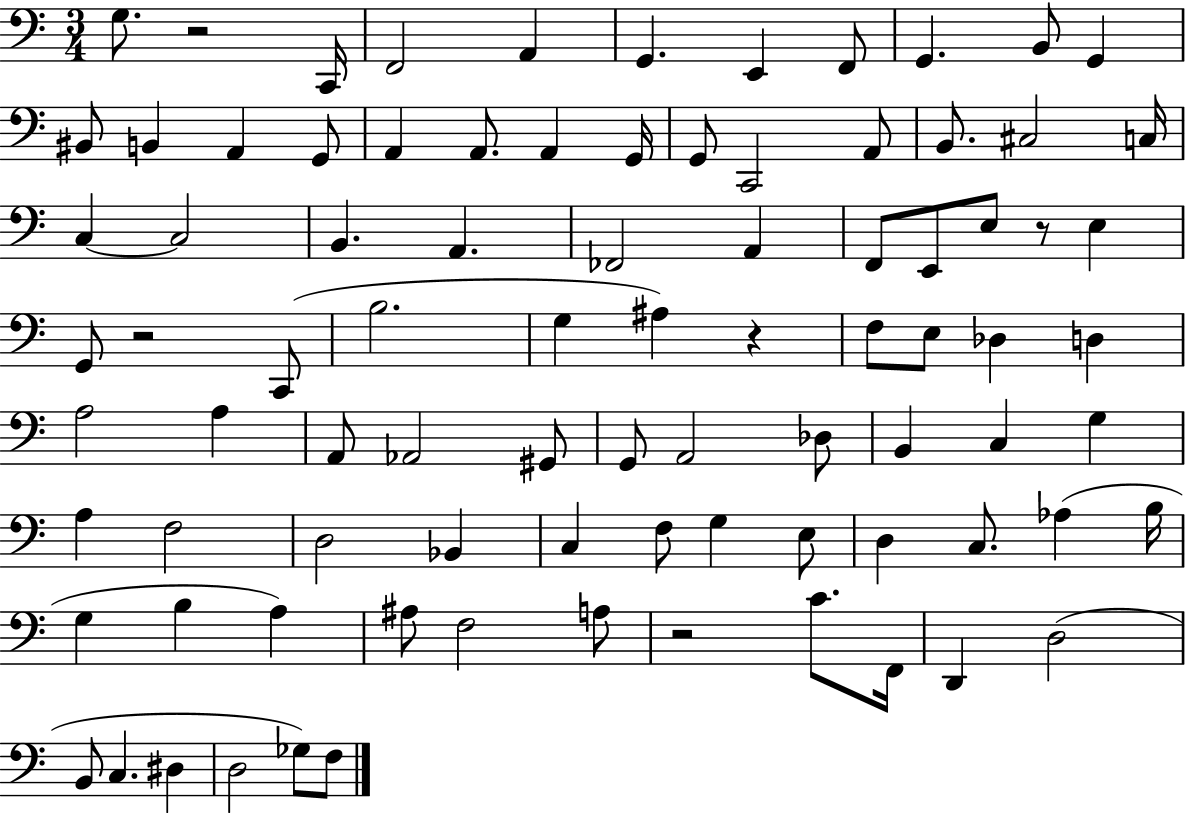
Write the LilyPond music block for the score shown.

{
  \clef bass
  \numericTimeSignature
  \time 3/4
  \key c \major
  g8. r2 c,16 | f,2 a,4 | g,4. e,4 f,8 | g,4. b,8 g,4 | \break bis,8 b,4 a,4 g,8 | a,4 a,8. a,4 g,16 | g,8 c,2 a,8 | b,8. cis2 c16 | \break c4~ c2 | b,4. a,4. | fes,2 a,4 | f,8 e,8 e8 r8 e4 | \break g,8 r2 c,8( | b2. | g4 ais4) r4 | f8 e8 des4 d4 | \break a2 a4 | a,8 aes,2 gis,8 | g,8 a,2 des8 | b,4 c4 g4 | \break a4 f2 | d2 bes,4 | c4 f8 g4 e8 | d4 c8. aes4( b16 | \break g4 b4 a4) | ais8 f2 a8 | r2 c'8. f,16 | d,4 d2( | \break b,8 c4. dis4 | d2 ges8) f8 | \bar "|."
}